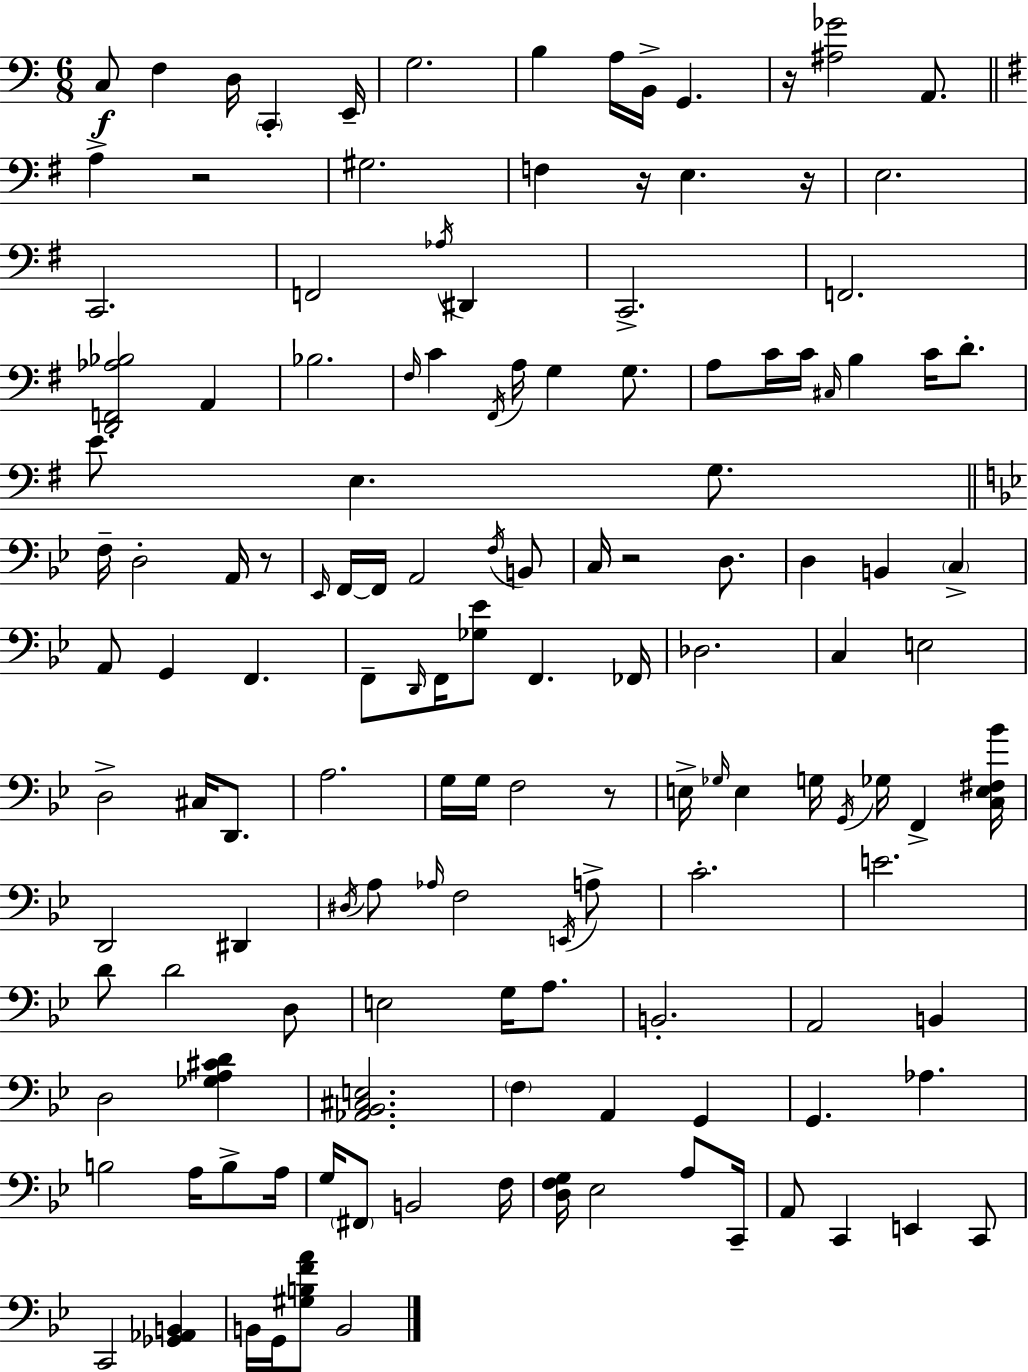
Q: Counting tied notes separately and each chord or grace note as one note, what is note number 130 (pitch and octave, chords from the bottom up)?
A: G2